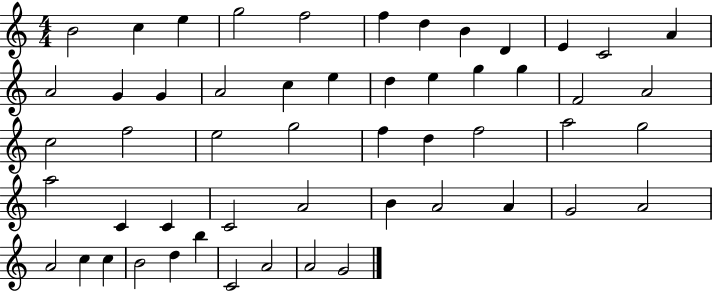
X:1
T:
M:4/4
L:1/8
K:C
B4 c2 e2 | g4 f4 | f2 d2 B2 D2 | E2 C4 A2 |
A4 G2 G2 | A4 c2 e2 | d2 e2 g2 g2 | F4 A4 |
c4 f4 | e4 g4 | f2 d2 f4 | a4 g4 |
a4 C2 C2 | C4 A4 | B2 A4 A2 | G4 A4 |
A4 c2 c2 | B4 d2 b2 | C4 A4 | A4 G4 |]